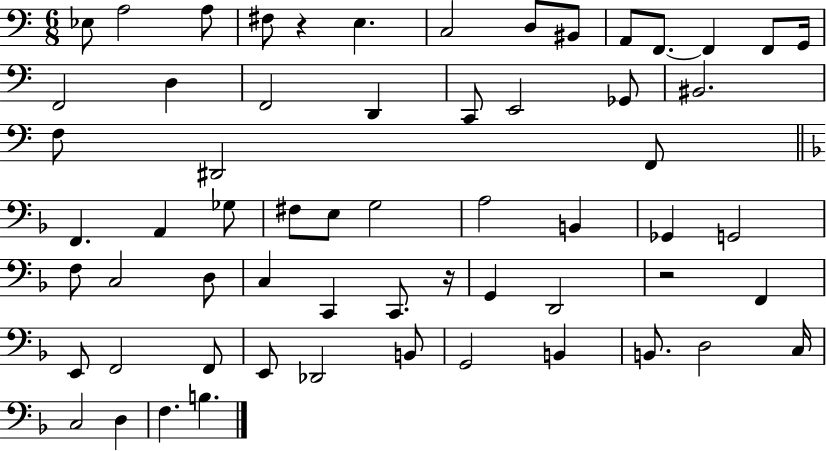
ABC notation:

X:1
T:
M:6/8
L:1/8
K:C clef=bass
_E, A,4 A, | ^F, z2 E,3 | C,4 D, ^B,, | A,, F,,3/2- F,,2 F,, G,,/2 |
F,,4 D,2 | F,,4 D,,2 | C,, E,,4 _G,, | ^B,,6 |
F, ^D,,4 F,, ||
K:F clef=bass
F,,3 A,,2 _G, | ^F, E, G,4 | A,4 =B,,2 | _G,,2 =G,,4 |
F, C,4 D, | C,2 C,,2 C,,3/2 z/2 | G,,2 D,,4 | z4 F,,2 |
E,, F,,4 F,, | E,, _D,,4 =B,, | G,,4 =B,,2 | =B,,3/2 D,4 C,/2 |
C,4 D,2 | F,3 =B,3 |]